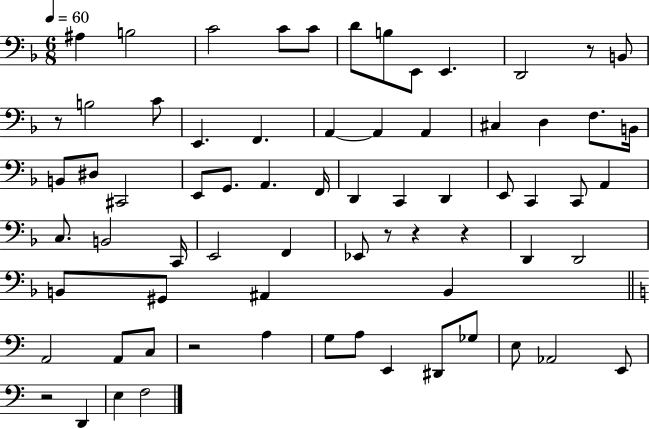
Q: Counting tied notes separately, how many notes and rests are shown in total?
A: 70